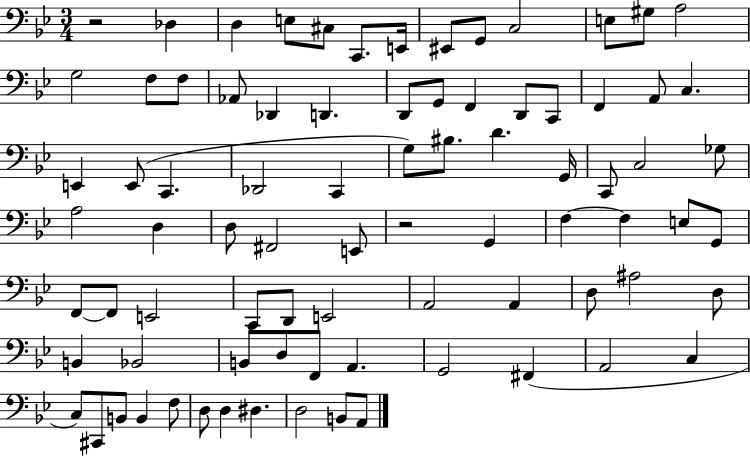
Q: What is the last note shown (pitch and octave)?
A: A2